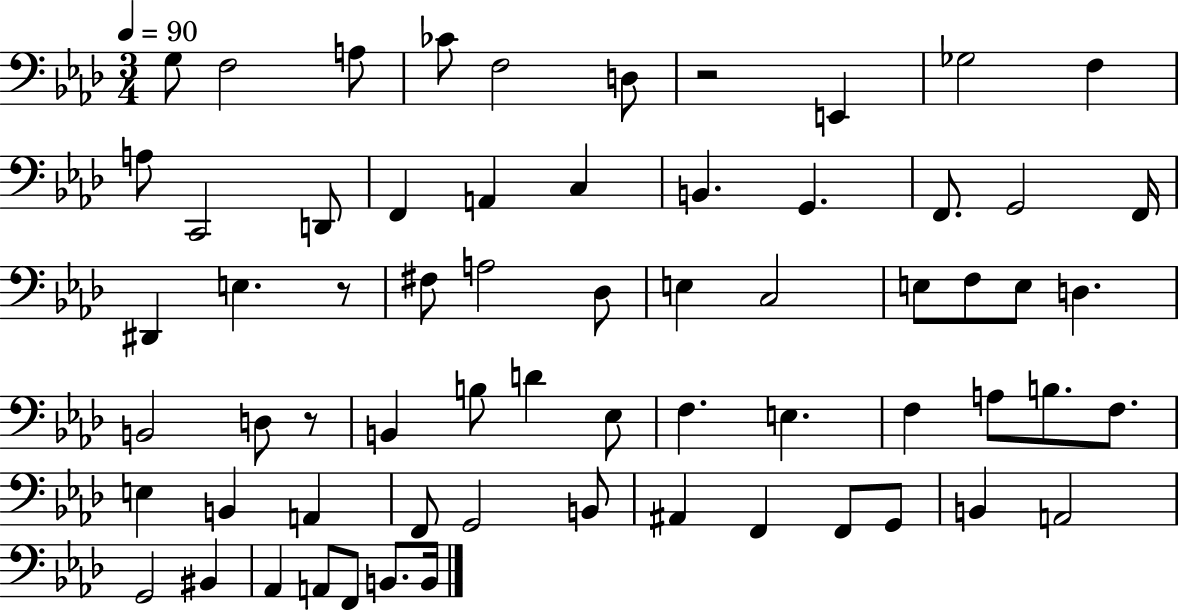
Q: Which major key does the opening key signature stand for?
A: Ab major